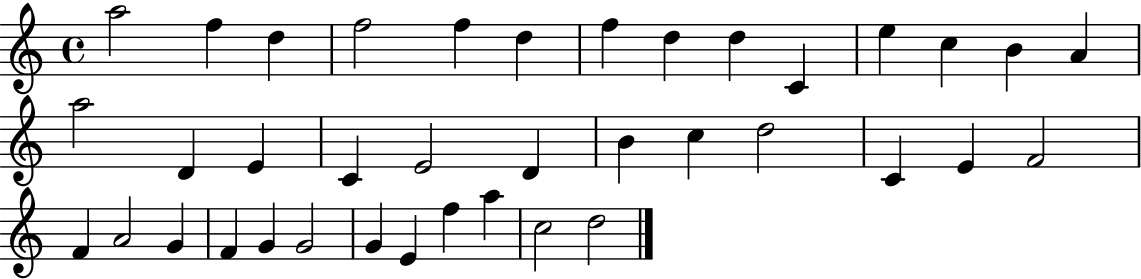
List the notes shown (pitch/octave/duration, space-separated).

A5/h F5/q D5/q F5/h F5/q D5/q F5/q D5/q D5/q C4/q E5/q C5/q B4/q A4/q A5/h D4/q E4/q C4/q E4/h D4/q B4/q C5/q D5/h C4/q E4/q F4/h F4/q A4/h G4/q F4/q G4/q G4/h G4/q E4/q F5/q A5/q C5/h D5/h